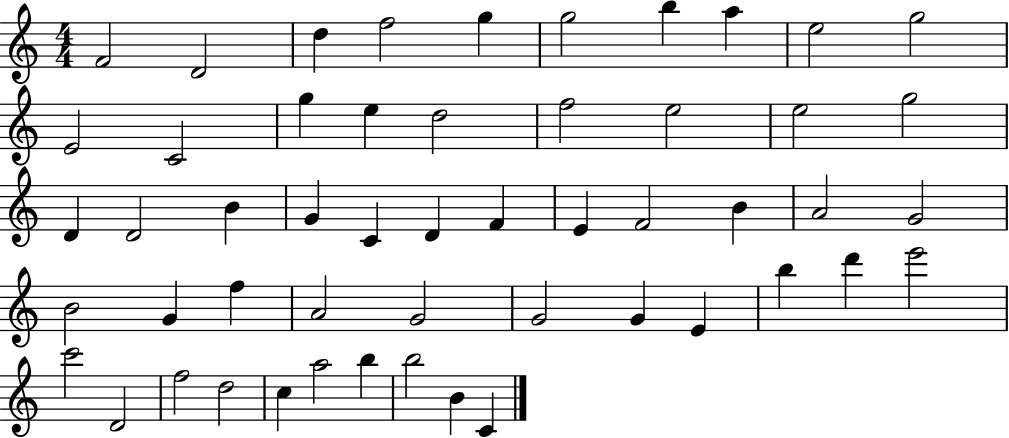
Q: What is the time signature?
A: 4/4